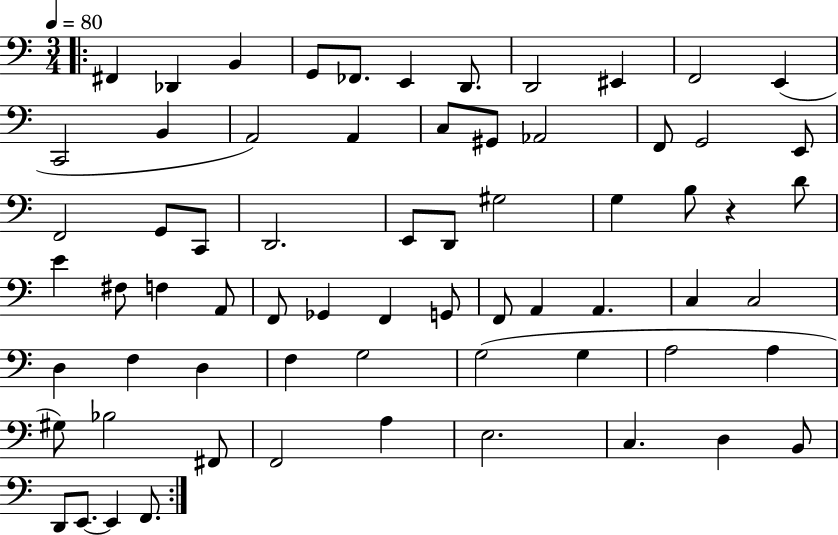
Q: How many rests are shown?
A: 1